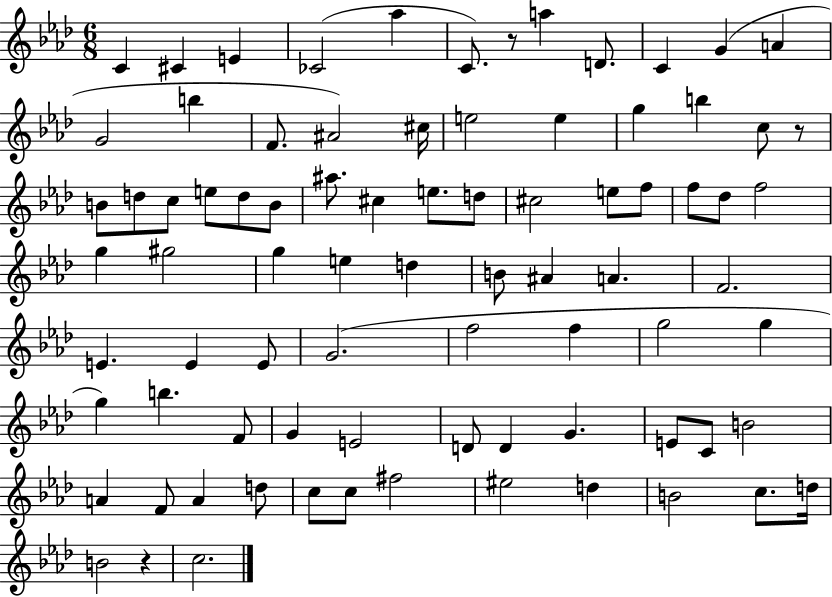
C4/q C#4/q E4/q Cb4/h Ab5/q C4/e. R/e A5/q D4/e. C4/q G4/q A4/q G4/h B5/q F4/e. A#4/h C#5/s E5/h E5/q G5/q B5/q C5/e R/e B4/e D5/e C5/e E5/e D5/e B4/e A#5/e. C#5/q E5/e. D5/e C#5/h E5/e F5/e F5/e Db5/e F5/h G5/q G#5/h G5/q E5/q D5/q B4/e A#4/q A4/q. F4/h. E4/q. E4/q E4/e G4/h. F5/h F5/q G5/h G5/q G5/q B5/q. F4/e G4/q E4/h D4/e D4/q G4/q. E4/e C4/e B4/h A4/q F4/e A4/q D5/e C5/e C5/e F#5/h E#5/h D5/q B4/h C5/e. D5/s B4/h R/q C5/h.